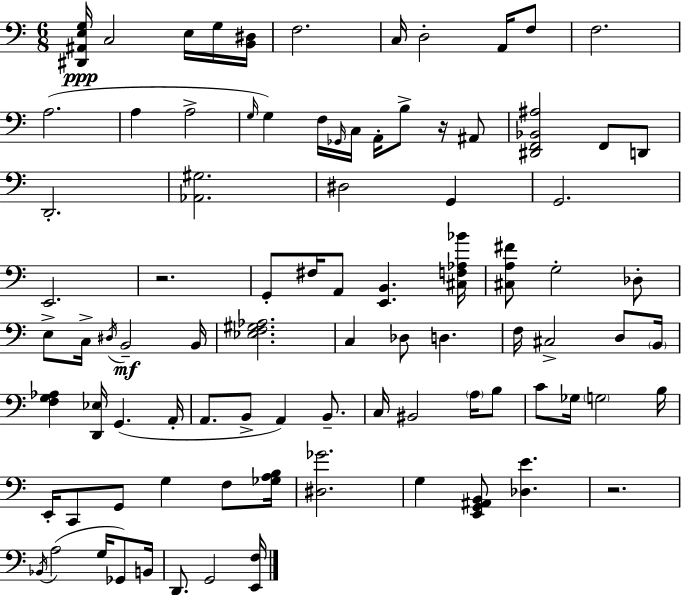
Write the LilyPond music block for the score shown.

{
  \clef bass
  \numericTimeSignature
  \time 6/8
  \key c \major
  <dis, ais, e g>16\ppp c2 e16 g16 <b, dis>16 | f2. | c16 d2-. a,16 f8 | f2. | \break a2.( | a4 a2-> | \grace { g16 } g4) f16 \grace { ges,16 } c16 a,16-. b8-> r16 ais,8 | <dis, f, bes, ais>2 f,8 d,8 | \break d,2.-. | <aes, gis>2. | dis2 g,4 | g,2. | \break e,2. | r2. | g,8-. fis16 a,8 <e, b,>4. <cis f aes bes'>16 | <cis a fis'>8 g2-. des8-. | \break e8-> c16-> \acciaccatura { dis16 } b,2--\mf b,16 | <ees f gis aes>2. | c4 des8 d4. | f16 cis2-> d8 \parenthesize b,16 | \break <f g aes>4 <d, ees>16 g,4.( a,16-. | a,8. b,8-> a,4) b,8.-- | c16 bis,2 \parenthesize a16 b8 | c'8 ges16 \parenthesize g2 b16 | \break e,16-. c,8 g,8 g4 f8 <ges a b>16 | <dis ges'>2. | g4 <e, g, ais, b,>8 <des e'>4. | r2. | \break \acciaccatura { bes,16 } a2( g16 ges,8) b,16 | d,8. g,2 <e, f>16 | \bar "|."
}